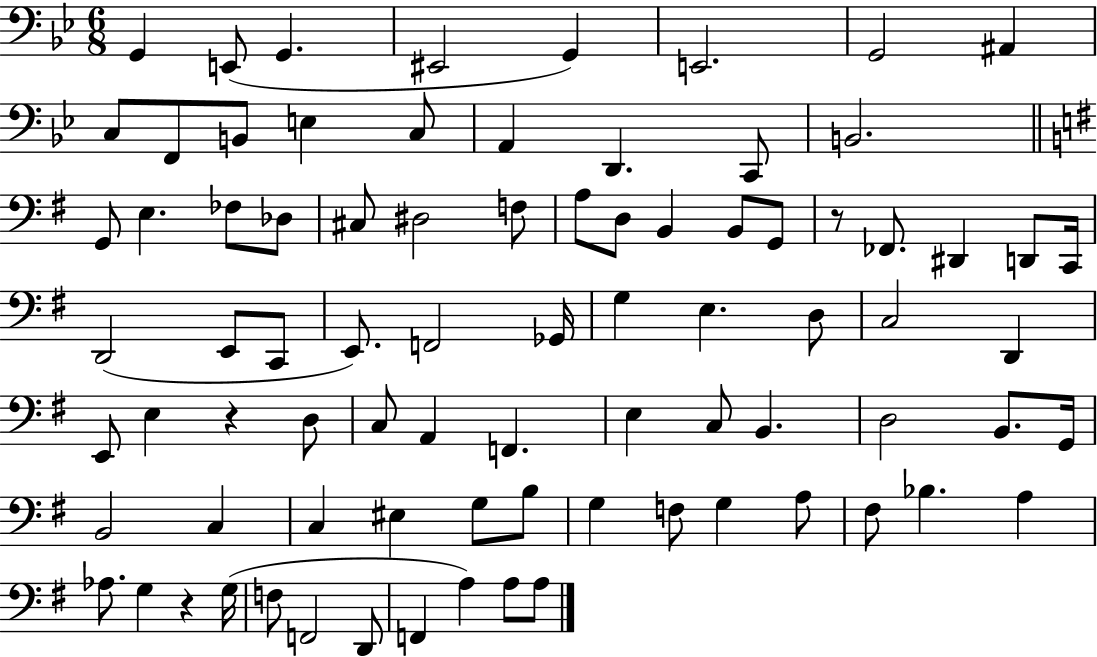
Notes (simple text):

G2/q E2/e G2/q. E#2/h G2/q E2/h. G2/h A#2/q C3/e F2/e B2/e E3/q C3/e A2/q D2/q. C2/e B2/h. G2/e E3/q. Fb3/e Db3/e C#3/e D#3/h F3/e A3/e D3/e B2/q B2/e G2/e R/e Fb2/e. D#2/q D2/e C2/s D2/h E2/e C2/e E2/e. F2/h Gb2/s G3/q E3/q. D3/e C3/h D2/q E2/e E3/q R/q D3/e C3/e A2/q F2/q. E3/q C3/e B2/q. D3/h B2/e. G2/s B2/h C3/q C3/q E#3/q G3/e B3/e G3/q F3/e G3/q A3/e F#3/e Bb3/q. A3/q Ab3/e. G3/q R/q G3/s F3/e F2/h D2/e F2/q A3/q A3/e A3/e